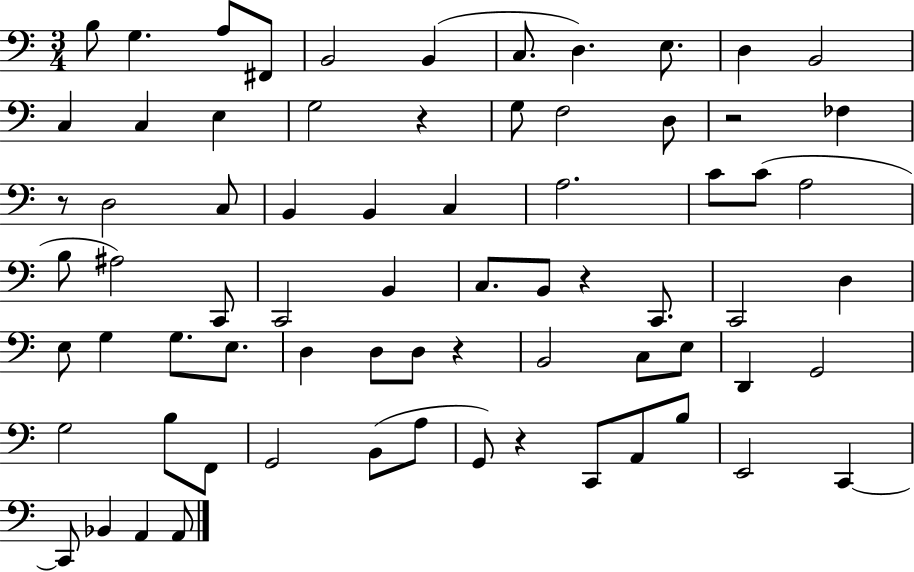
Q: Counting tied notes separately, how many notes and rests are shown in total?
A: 72